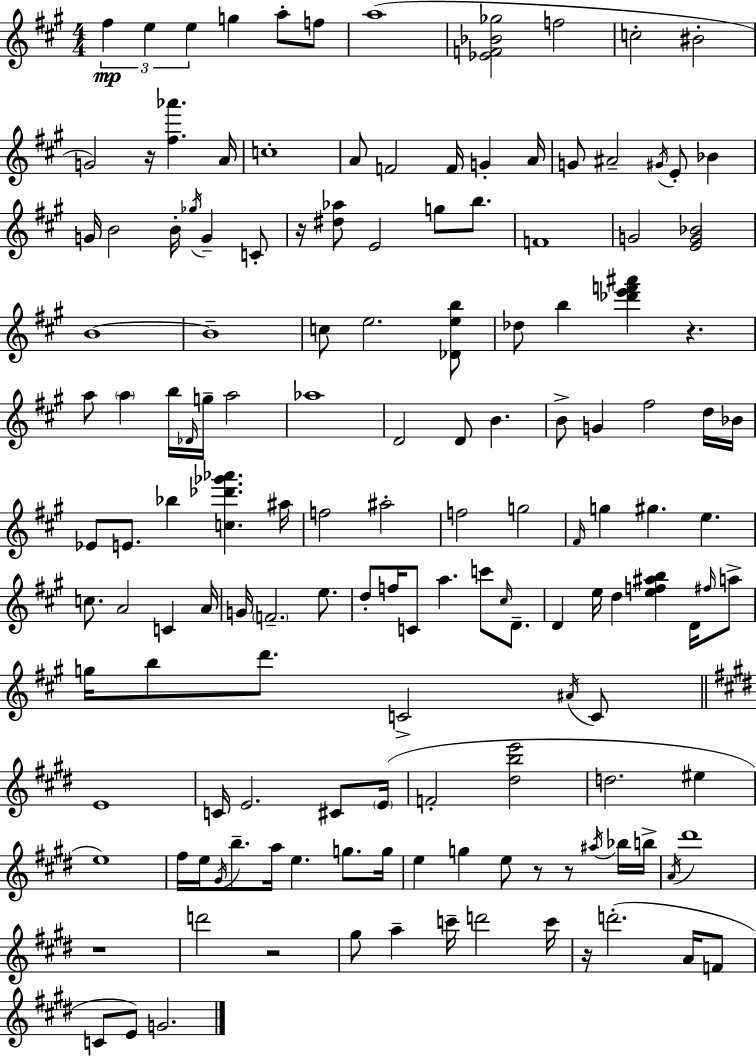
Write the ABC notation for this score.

X:1
T:
M:4/4
L:1/8
K:A
(3!mp!f2 e2 e2 =g2 .a =f | (a8 | [_E=F_B_g]4 =f4 | .=c4 .^B4 |
=G4) z/2 [f_a']3 =A/2 | .=c8 | A =F4 =F/2 .=G2 A/2 | =G !tenuto!^A4 {/^G/2} .E _B2 |
=G/2 B4 .B/2 {/_g/2} !tenuto!=G2 .=C | z/2 [^d_a] E4 =g b3/2 | =F8 | =G4 [E=G_B]4 |
B8- | !tenuto!B8 | =c e6 [_Deb] | _d b2 [_d'e'=f'^a']2 z3 |
a a2 b/2 {_D/2} !tenuto!=g/2 a4 | _a8 | D4 D B3 | !accent!B =G2 f4 d/2 _B/2 |
_E =E3/2 _b2 [=c_d'_g'_a']3 ^a/2 | =f4 .^a4 | =f4 =g4 | {F/2} =g2 ^g3 e3 |
=c3/2 A4 =C2 A/2 | =G/2 !tenuto!=F6 e3/2 | .d =f/2 =C a3 =c' {^c/2} !tenuto!D3/2 | D2 e/2 d2 [e=f^ab]2 D/2 {^f/2} !accent!=a |
=g/2 b d'3/2 !accent!=C4 {/^A/2} =C ||
K:E
E8 | =C/2 E6 ^C (E/2 | .=F4 [dbe']4 | =d6 ^e2 |
e8) | f/2 e/2 {/G/2} !tenuto!b3/2 a/2 e3 =g3/2 =g/2 | e2 =g2 e z z {/^a/2} _b/2 !accent!=b/2 | {/A/2} d'8 |
z8 | =d'4 z4 | g !tenuto!a2 !tenuto!=c'/2 =d'4 =c'/2 | z/2 (.=d'6 A/2 =F |
=C E) =G6 |]